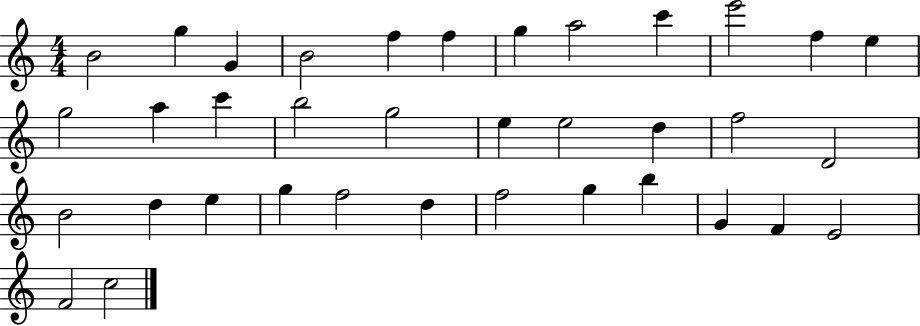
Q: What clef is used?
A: treble